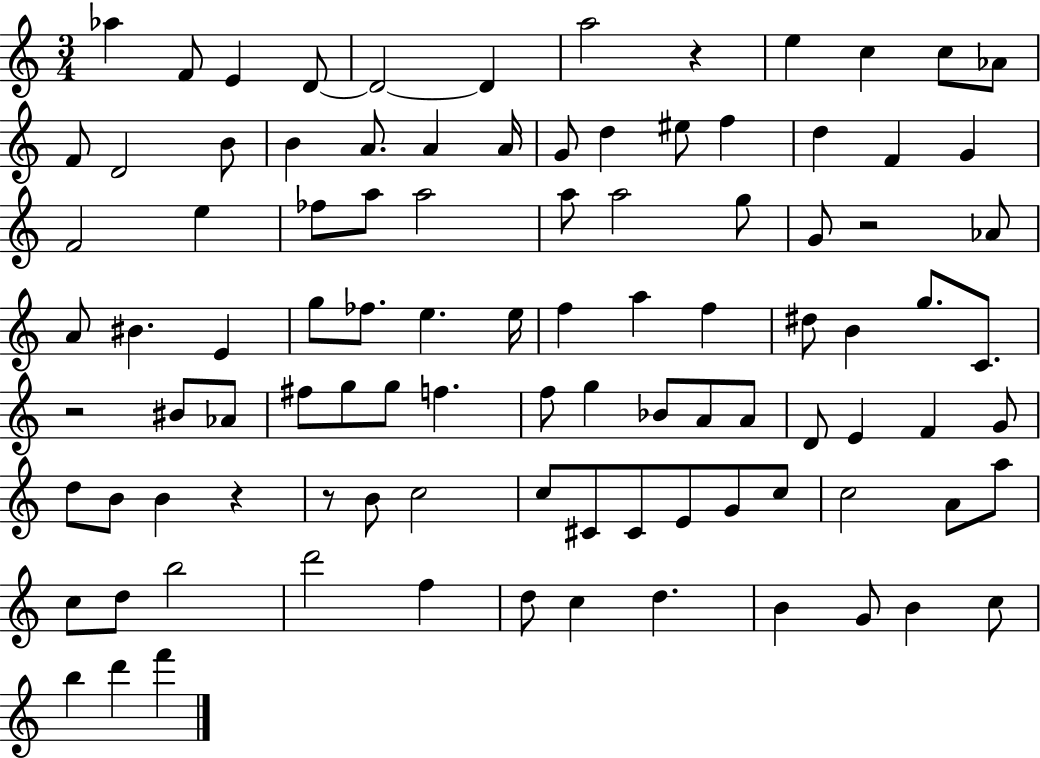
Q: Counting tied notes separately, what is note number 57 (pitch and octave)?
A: G5